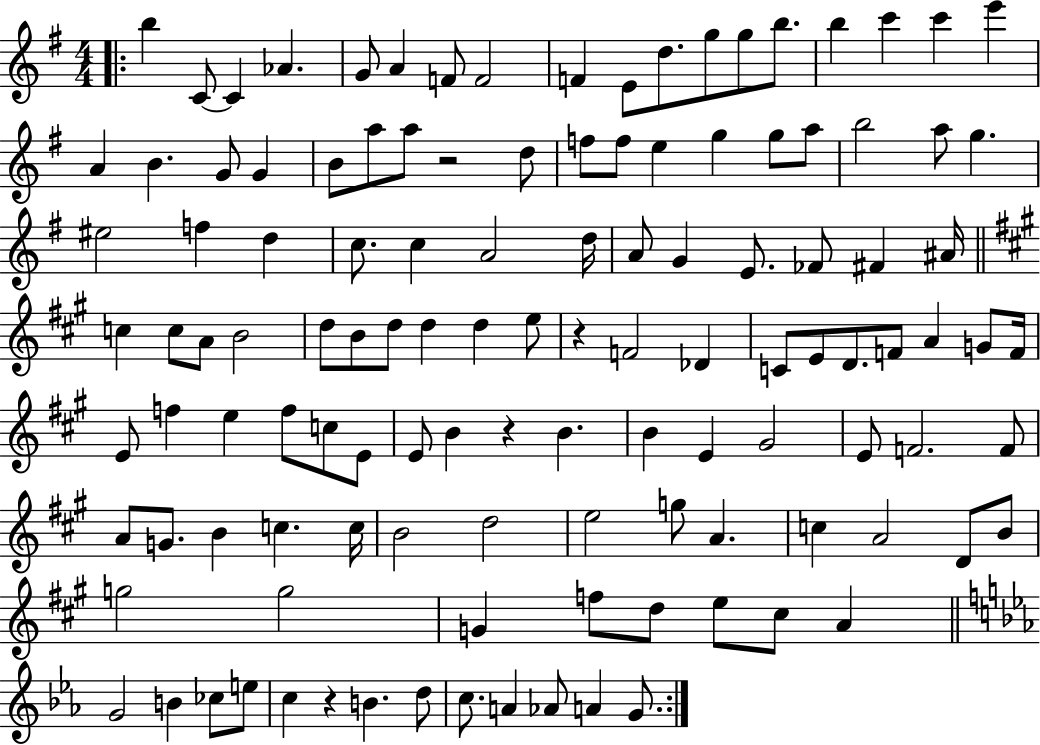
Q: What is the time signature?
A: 4/4